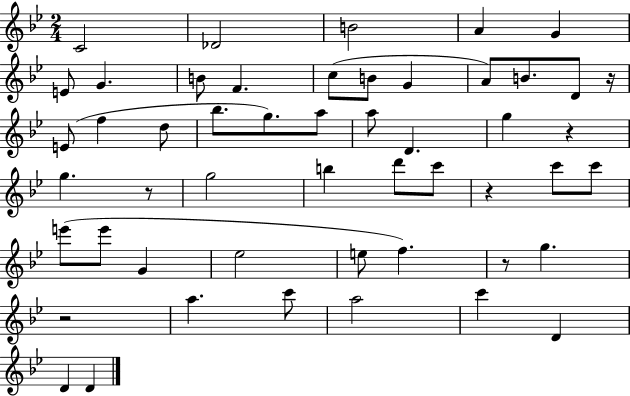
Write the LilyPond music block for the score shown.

{
  \clef treble
  \numericTimeSignature
  \time 2/4
  \key bes \major
  c'2 | des'2 | b'2 | a'4 g'4 | \break e'8 g'4. | b'8 f'4. | c''8( b'8 g'4 | a'8) b'8. d'8 r16 | \break e'8( f''4 d''8 | bes''8. g''8.) a''8 | a''8 d'4. | g''4 r4 | \break g''4. r8 | g''2 | b''4 d'''8 c'''8 | r4 c'''8 c'''8 | \break e'''8( e'''8 g'4 | ees''2 | e''8 f''4.) | r8 g''4. | \break r2 | a''4. c'''8 | a''2 | c'''4 d'4 | \break d'4 d'4 | \bar "|."
}